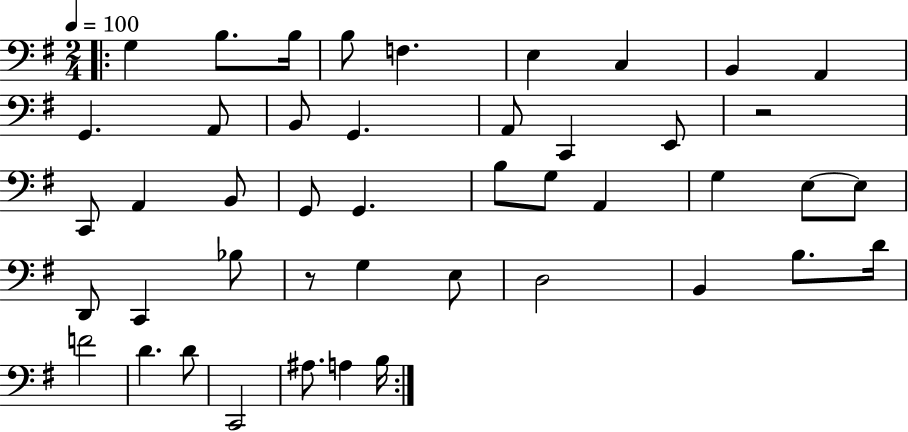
{
  \clef bass
  \numericTimeSignature
  \time 2/4
  \key g \major
  \tempo 4 = 100
  \repeat volta 2 { \bar ".|:" g4 b8. b16 | b8 f4. | e4 c4 | b,4 a,4 | \break g,4. a,8 | b,8 g,4. | a,8 c,4 e,8 | r2 | \break c,8 a,4 b,8 | g,8 g,4. | b8 g8 a,4 | g4 e8~ e8 | \break d,8 c,4 bes8 | r8 g4 e8 | d2 | b,4 b8. d'16 | \break f'2 | d'4. d'8 | c,2 | ais8. a4 b16 | \break }
}